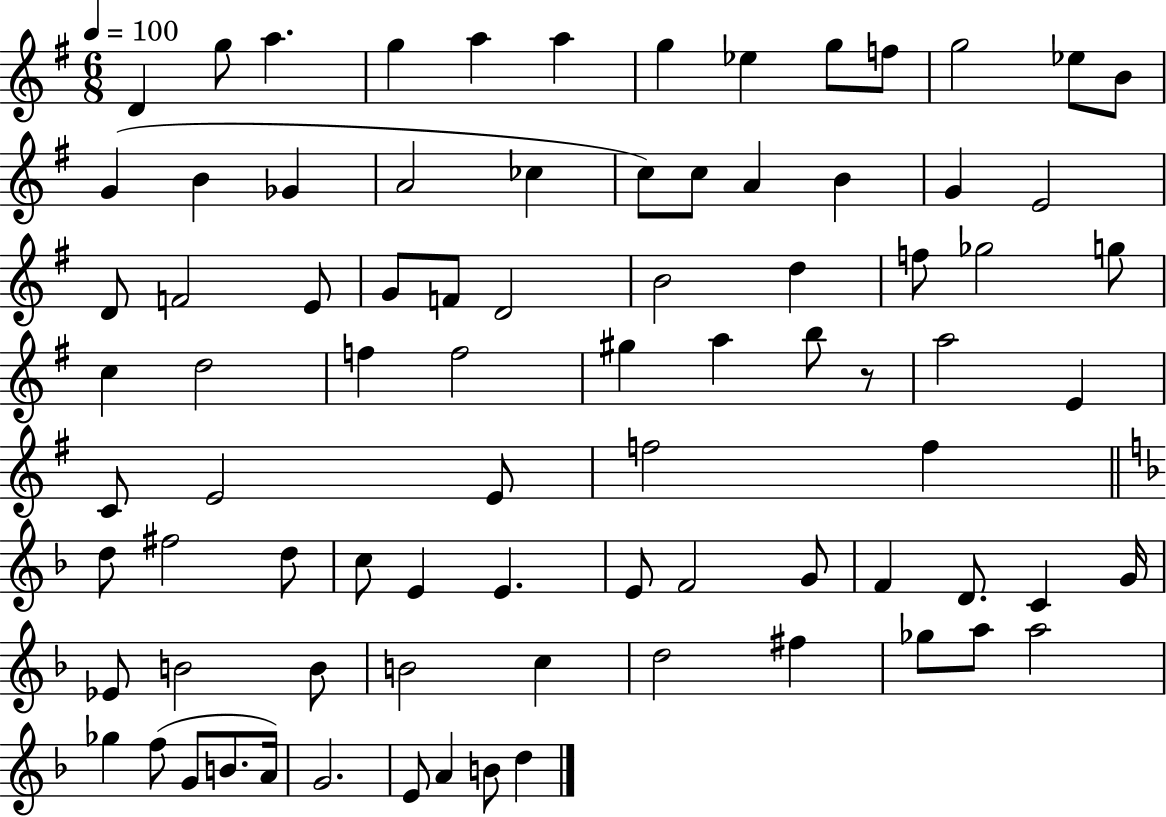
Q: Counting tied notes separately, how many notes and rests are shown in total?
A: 83